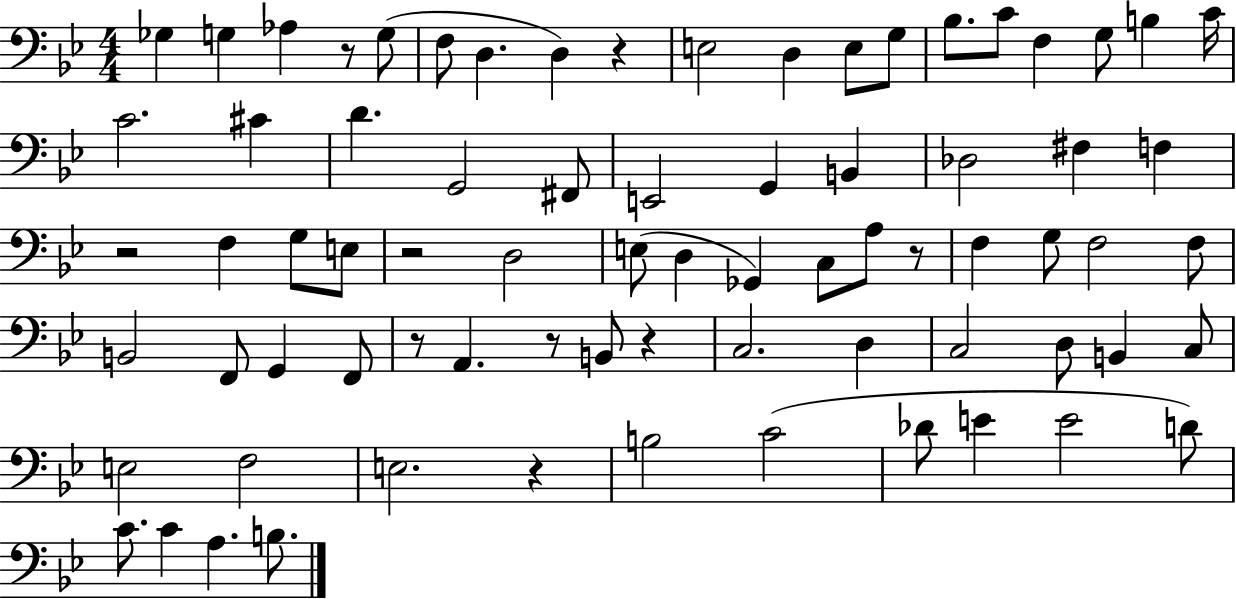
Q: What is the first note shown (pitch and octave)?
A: Gb3